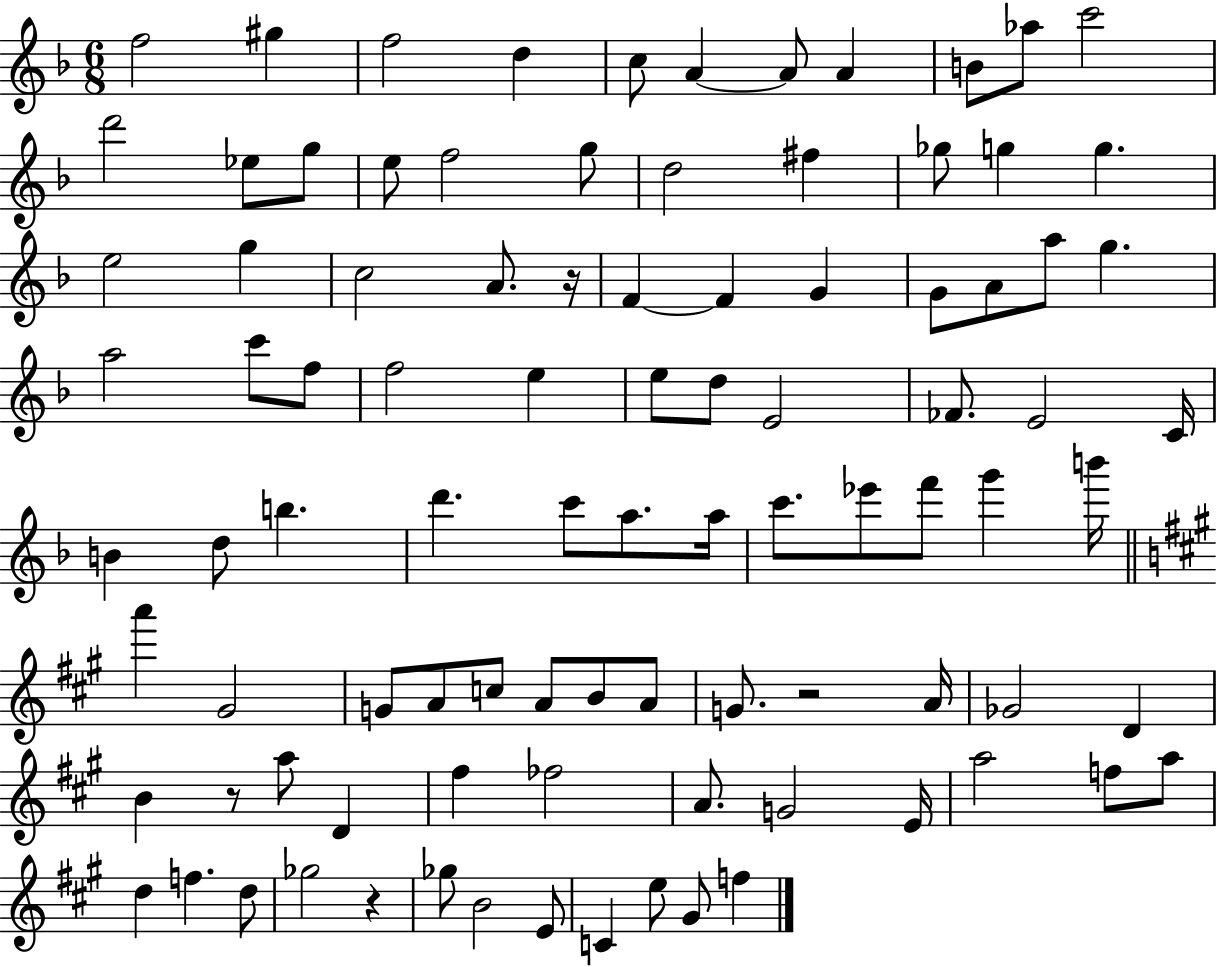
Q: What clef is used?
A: treble